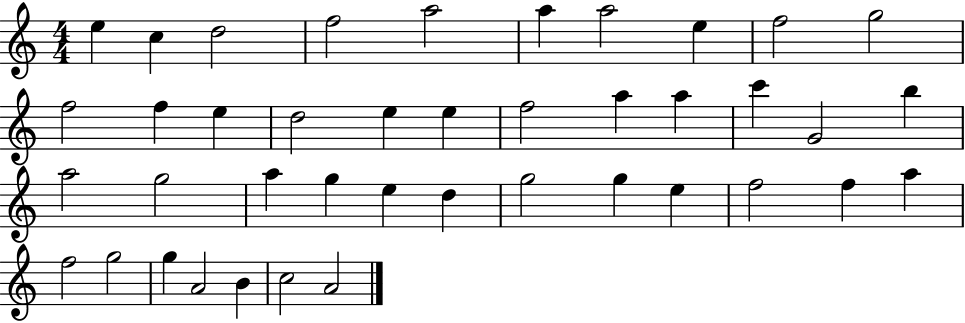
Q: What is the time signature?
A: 4/4